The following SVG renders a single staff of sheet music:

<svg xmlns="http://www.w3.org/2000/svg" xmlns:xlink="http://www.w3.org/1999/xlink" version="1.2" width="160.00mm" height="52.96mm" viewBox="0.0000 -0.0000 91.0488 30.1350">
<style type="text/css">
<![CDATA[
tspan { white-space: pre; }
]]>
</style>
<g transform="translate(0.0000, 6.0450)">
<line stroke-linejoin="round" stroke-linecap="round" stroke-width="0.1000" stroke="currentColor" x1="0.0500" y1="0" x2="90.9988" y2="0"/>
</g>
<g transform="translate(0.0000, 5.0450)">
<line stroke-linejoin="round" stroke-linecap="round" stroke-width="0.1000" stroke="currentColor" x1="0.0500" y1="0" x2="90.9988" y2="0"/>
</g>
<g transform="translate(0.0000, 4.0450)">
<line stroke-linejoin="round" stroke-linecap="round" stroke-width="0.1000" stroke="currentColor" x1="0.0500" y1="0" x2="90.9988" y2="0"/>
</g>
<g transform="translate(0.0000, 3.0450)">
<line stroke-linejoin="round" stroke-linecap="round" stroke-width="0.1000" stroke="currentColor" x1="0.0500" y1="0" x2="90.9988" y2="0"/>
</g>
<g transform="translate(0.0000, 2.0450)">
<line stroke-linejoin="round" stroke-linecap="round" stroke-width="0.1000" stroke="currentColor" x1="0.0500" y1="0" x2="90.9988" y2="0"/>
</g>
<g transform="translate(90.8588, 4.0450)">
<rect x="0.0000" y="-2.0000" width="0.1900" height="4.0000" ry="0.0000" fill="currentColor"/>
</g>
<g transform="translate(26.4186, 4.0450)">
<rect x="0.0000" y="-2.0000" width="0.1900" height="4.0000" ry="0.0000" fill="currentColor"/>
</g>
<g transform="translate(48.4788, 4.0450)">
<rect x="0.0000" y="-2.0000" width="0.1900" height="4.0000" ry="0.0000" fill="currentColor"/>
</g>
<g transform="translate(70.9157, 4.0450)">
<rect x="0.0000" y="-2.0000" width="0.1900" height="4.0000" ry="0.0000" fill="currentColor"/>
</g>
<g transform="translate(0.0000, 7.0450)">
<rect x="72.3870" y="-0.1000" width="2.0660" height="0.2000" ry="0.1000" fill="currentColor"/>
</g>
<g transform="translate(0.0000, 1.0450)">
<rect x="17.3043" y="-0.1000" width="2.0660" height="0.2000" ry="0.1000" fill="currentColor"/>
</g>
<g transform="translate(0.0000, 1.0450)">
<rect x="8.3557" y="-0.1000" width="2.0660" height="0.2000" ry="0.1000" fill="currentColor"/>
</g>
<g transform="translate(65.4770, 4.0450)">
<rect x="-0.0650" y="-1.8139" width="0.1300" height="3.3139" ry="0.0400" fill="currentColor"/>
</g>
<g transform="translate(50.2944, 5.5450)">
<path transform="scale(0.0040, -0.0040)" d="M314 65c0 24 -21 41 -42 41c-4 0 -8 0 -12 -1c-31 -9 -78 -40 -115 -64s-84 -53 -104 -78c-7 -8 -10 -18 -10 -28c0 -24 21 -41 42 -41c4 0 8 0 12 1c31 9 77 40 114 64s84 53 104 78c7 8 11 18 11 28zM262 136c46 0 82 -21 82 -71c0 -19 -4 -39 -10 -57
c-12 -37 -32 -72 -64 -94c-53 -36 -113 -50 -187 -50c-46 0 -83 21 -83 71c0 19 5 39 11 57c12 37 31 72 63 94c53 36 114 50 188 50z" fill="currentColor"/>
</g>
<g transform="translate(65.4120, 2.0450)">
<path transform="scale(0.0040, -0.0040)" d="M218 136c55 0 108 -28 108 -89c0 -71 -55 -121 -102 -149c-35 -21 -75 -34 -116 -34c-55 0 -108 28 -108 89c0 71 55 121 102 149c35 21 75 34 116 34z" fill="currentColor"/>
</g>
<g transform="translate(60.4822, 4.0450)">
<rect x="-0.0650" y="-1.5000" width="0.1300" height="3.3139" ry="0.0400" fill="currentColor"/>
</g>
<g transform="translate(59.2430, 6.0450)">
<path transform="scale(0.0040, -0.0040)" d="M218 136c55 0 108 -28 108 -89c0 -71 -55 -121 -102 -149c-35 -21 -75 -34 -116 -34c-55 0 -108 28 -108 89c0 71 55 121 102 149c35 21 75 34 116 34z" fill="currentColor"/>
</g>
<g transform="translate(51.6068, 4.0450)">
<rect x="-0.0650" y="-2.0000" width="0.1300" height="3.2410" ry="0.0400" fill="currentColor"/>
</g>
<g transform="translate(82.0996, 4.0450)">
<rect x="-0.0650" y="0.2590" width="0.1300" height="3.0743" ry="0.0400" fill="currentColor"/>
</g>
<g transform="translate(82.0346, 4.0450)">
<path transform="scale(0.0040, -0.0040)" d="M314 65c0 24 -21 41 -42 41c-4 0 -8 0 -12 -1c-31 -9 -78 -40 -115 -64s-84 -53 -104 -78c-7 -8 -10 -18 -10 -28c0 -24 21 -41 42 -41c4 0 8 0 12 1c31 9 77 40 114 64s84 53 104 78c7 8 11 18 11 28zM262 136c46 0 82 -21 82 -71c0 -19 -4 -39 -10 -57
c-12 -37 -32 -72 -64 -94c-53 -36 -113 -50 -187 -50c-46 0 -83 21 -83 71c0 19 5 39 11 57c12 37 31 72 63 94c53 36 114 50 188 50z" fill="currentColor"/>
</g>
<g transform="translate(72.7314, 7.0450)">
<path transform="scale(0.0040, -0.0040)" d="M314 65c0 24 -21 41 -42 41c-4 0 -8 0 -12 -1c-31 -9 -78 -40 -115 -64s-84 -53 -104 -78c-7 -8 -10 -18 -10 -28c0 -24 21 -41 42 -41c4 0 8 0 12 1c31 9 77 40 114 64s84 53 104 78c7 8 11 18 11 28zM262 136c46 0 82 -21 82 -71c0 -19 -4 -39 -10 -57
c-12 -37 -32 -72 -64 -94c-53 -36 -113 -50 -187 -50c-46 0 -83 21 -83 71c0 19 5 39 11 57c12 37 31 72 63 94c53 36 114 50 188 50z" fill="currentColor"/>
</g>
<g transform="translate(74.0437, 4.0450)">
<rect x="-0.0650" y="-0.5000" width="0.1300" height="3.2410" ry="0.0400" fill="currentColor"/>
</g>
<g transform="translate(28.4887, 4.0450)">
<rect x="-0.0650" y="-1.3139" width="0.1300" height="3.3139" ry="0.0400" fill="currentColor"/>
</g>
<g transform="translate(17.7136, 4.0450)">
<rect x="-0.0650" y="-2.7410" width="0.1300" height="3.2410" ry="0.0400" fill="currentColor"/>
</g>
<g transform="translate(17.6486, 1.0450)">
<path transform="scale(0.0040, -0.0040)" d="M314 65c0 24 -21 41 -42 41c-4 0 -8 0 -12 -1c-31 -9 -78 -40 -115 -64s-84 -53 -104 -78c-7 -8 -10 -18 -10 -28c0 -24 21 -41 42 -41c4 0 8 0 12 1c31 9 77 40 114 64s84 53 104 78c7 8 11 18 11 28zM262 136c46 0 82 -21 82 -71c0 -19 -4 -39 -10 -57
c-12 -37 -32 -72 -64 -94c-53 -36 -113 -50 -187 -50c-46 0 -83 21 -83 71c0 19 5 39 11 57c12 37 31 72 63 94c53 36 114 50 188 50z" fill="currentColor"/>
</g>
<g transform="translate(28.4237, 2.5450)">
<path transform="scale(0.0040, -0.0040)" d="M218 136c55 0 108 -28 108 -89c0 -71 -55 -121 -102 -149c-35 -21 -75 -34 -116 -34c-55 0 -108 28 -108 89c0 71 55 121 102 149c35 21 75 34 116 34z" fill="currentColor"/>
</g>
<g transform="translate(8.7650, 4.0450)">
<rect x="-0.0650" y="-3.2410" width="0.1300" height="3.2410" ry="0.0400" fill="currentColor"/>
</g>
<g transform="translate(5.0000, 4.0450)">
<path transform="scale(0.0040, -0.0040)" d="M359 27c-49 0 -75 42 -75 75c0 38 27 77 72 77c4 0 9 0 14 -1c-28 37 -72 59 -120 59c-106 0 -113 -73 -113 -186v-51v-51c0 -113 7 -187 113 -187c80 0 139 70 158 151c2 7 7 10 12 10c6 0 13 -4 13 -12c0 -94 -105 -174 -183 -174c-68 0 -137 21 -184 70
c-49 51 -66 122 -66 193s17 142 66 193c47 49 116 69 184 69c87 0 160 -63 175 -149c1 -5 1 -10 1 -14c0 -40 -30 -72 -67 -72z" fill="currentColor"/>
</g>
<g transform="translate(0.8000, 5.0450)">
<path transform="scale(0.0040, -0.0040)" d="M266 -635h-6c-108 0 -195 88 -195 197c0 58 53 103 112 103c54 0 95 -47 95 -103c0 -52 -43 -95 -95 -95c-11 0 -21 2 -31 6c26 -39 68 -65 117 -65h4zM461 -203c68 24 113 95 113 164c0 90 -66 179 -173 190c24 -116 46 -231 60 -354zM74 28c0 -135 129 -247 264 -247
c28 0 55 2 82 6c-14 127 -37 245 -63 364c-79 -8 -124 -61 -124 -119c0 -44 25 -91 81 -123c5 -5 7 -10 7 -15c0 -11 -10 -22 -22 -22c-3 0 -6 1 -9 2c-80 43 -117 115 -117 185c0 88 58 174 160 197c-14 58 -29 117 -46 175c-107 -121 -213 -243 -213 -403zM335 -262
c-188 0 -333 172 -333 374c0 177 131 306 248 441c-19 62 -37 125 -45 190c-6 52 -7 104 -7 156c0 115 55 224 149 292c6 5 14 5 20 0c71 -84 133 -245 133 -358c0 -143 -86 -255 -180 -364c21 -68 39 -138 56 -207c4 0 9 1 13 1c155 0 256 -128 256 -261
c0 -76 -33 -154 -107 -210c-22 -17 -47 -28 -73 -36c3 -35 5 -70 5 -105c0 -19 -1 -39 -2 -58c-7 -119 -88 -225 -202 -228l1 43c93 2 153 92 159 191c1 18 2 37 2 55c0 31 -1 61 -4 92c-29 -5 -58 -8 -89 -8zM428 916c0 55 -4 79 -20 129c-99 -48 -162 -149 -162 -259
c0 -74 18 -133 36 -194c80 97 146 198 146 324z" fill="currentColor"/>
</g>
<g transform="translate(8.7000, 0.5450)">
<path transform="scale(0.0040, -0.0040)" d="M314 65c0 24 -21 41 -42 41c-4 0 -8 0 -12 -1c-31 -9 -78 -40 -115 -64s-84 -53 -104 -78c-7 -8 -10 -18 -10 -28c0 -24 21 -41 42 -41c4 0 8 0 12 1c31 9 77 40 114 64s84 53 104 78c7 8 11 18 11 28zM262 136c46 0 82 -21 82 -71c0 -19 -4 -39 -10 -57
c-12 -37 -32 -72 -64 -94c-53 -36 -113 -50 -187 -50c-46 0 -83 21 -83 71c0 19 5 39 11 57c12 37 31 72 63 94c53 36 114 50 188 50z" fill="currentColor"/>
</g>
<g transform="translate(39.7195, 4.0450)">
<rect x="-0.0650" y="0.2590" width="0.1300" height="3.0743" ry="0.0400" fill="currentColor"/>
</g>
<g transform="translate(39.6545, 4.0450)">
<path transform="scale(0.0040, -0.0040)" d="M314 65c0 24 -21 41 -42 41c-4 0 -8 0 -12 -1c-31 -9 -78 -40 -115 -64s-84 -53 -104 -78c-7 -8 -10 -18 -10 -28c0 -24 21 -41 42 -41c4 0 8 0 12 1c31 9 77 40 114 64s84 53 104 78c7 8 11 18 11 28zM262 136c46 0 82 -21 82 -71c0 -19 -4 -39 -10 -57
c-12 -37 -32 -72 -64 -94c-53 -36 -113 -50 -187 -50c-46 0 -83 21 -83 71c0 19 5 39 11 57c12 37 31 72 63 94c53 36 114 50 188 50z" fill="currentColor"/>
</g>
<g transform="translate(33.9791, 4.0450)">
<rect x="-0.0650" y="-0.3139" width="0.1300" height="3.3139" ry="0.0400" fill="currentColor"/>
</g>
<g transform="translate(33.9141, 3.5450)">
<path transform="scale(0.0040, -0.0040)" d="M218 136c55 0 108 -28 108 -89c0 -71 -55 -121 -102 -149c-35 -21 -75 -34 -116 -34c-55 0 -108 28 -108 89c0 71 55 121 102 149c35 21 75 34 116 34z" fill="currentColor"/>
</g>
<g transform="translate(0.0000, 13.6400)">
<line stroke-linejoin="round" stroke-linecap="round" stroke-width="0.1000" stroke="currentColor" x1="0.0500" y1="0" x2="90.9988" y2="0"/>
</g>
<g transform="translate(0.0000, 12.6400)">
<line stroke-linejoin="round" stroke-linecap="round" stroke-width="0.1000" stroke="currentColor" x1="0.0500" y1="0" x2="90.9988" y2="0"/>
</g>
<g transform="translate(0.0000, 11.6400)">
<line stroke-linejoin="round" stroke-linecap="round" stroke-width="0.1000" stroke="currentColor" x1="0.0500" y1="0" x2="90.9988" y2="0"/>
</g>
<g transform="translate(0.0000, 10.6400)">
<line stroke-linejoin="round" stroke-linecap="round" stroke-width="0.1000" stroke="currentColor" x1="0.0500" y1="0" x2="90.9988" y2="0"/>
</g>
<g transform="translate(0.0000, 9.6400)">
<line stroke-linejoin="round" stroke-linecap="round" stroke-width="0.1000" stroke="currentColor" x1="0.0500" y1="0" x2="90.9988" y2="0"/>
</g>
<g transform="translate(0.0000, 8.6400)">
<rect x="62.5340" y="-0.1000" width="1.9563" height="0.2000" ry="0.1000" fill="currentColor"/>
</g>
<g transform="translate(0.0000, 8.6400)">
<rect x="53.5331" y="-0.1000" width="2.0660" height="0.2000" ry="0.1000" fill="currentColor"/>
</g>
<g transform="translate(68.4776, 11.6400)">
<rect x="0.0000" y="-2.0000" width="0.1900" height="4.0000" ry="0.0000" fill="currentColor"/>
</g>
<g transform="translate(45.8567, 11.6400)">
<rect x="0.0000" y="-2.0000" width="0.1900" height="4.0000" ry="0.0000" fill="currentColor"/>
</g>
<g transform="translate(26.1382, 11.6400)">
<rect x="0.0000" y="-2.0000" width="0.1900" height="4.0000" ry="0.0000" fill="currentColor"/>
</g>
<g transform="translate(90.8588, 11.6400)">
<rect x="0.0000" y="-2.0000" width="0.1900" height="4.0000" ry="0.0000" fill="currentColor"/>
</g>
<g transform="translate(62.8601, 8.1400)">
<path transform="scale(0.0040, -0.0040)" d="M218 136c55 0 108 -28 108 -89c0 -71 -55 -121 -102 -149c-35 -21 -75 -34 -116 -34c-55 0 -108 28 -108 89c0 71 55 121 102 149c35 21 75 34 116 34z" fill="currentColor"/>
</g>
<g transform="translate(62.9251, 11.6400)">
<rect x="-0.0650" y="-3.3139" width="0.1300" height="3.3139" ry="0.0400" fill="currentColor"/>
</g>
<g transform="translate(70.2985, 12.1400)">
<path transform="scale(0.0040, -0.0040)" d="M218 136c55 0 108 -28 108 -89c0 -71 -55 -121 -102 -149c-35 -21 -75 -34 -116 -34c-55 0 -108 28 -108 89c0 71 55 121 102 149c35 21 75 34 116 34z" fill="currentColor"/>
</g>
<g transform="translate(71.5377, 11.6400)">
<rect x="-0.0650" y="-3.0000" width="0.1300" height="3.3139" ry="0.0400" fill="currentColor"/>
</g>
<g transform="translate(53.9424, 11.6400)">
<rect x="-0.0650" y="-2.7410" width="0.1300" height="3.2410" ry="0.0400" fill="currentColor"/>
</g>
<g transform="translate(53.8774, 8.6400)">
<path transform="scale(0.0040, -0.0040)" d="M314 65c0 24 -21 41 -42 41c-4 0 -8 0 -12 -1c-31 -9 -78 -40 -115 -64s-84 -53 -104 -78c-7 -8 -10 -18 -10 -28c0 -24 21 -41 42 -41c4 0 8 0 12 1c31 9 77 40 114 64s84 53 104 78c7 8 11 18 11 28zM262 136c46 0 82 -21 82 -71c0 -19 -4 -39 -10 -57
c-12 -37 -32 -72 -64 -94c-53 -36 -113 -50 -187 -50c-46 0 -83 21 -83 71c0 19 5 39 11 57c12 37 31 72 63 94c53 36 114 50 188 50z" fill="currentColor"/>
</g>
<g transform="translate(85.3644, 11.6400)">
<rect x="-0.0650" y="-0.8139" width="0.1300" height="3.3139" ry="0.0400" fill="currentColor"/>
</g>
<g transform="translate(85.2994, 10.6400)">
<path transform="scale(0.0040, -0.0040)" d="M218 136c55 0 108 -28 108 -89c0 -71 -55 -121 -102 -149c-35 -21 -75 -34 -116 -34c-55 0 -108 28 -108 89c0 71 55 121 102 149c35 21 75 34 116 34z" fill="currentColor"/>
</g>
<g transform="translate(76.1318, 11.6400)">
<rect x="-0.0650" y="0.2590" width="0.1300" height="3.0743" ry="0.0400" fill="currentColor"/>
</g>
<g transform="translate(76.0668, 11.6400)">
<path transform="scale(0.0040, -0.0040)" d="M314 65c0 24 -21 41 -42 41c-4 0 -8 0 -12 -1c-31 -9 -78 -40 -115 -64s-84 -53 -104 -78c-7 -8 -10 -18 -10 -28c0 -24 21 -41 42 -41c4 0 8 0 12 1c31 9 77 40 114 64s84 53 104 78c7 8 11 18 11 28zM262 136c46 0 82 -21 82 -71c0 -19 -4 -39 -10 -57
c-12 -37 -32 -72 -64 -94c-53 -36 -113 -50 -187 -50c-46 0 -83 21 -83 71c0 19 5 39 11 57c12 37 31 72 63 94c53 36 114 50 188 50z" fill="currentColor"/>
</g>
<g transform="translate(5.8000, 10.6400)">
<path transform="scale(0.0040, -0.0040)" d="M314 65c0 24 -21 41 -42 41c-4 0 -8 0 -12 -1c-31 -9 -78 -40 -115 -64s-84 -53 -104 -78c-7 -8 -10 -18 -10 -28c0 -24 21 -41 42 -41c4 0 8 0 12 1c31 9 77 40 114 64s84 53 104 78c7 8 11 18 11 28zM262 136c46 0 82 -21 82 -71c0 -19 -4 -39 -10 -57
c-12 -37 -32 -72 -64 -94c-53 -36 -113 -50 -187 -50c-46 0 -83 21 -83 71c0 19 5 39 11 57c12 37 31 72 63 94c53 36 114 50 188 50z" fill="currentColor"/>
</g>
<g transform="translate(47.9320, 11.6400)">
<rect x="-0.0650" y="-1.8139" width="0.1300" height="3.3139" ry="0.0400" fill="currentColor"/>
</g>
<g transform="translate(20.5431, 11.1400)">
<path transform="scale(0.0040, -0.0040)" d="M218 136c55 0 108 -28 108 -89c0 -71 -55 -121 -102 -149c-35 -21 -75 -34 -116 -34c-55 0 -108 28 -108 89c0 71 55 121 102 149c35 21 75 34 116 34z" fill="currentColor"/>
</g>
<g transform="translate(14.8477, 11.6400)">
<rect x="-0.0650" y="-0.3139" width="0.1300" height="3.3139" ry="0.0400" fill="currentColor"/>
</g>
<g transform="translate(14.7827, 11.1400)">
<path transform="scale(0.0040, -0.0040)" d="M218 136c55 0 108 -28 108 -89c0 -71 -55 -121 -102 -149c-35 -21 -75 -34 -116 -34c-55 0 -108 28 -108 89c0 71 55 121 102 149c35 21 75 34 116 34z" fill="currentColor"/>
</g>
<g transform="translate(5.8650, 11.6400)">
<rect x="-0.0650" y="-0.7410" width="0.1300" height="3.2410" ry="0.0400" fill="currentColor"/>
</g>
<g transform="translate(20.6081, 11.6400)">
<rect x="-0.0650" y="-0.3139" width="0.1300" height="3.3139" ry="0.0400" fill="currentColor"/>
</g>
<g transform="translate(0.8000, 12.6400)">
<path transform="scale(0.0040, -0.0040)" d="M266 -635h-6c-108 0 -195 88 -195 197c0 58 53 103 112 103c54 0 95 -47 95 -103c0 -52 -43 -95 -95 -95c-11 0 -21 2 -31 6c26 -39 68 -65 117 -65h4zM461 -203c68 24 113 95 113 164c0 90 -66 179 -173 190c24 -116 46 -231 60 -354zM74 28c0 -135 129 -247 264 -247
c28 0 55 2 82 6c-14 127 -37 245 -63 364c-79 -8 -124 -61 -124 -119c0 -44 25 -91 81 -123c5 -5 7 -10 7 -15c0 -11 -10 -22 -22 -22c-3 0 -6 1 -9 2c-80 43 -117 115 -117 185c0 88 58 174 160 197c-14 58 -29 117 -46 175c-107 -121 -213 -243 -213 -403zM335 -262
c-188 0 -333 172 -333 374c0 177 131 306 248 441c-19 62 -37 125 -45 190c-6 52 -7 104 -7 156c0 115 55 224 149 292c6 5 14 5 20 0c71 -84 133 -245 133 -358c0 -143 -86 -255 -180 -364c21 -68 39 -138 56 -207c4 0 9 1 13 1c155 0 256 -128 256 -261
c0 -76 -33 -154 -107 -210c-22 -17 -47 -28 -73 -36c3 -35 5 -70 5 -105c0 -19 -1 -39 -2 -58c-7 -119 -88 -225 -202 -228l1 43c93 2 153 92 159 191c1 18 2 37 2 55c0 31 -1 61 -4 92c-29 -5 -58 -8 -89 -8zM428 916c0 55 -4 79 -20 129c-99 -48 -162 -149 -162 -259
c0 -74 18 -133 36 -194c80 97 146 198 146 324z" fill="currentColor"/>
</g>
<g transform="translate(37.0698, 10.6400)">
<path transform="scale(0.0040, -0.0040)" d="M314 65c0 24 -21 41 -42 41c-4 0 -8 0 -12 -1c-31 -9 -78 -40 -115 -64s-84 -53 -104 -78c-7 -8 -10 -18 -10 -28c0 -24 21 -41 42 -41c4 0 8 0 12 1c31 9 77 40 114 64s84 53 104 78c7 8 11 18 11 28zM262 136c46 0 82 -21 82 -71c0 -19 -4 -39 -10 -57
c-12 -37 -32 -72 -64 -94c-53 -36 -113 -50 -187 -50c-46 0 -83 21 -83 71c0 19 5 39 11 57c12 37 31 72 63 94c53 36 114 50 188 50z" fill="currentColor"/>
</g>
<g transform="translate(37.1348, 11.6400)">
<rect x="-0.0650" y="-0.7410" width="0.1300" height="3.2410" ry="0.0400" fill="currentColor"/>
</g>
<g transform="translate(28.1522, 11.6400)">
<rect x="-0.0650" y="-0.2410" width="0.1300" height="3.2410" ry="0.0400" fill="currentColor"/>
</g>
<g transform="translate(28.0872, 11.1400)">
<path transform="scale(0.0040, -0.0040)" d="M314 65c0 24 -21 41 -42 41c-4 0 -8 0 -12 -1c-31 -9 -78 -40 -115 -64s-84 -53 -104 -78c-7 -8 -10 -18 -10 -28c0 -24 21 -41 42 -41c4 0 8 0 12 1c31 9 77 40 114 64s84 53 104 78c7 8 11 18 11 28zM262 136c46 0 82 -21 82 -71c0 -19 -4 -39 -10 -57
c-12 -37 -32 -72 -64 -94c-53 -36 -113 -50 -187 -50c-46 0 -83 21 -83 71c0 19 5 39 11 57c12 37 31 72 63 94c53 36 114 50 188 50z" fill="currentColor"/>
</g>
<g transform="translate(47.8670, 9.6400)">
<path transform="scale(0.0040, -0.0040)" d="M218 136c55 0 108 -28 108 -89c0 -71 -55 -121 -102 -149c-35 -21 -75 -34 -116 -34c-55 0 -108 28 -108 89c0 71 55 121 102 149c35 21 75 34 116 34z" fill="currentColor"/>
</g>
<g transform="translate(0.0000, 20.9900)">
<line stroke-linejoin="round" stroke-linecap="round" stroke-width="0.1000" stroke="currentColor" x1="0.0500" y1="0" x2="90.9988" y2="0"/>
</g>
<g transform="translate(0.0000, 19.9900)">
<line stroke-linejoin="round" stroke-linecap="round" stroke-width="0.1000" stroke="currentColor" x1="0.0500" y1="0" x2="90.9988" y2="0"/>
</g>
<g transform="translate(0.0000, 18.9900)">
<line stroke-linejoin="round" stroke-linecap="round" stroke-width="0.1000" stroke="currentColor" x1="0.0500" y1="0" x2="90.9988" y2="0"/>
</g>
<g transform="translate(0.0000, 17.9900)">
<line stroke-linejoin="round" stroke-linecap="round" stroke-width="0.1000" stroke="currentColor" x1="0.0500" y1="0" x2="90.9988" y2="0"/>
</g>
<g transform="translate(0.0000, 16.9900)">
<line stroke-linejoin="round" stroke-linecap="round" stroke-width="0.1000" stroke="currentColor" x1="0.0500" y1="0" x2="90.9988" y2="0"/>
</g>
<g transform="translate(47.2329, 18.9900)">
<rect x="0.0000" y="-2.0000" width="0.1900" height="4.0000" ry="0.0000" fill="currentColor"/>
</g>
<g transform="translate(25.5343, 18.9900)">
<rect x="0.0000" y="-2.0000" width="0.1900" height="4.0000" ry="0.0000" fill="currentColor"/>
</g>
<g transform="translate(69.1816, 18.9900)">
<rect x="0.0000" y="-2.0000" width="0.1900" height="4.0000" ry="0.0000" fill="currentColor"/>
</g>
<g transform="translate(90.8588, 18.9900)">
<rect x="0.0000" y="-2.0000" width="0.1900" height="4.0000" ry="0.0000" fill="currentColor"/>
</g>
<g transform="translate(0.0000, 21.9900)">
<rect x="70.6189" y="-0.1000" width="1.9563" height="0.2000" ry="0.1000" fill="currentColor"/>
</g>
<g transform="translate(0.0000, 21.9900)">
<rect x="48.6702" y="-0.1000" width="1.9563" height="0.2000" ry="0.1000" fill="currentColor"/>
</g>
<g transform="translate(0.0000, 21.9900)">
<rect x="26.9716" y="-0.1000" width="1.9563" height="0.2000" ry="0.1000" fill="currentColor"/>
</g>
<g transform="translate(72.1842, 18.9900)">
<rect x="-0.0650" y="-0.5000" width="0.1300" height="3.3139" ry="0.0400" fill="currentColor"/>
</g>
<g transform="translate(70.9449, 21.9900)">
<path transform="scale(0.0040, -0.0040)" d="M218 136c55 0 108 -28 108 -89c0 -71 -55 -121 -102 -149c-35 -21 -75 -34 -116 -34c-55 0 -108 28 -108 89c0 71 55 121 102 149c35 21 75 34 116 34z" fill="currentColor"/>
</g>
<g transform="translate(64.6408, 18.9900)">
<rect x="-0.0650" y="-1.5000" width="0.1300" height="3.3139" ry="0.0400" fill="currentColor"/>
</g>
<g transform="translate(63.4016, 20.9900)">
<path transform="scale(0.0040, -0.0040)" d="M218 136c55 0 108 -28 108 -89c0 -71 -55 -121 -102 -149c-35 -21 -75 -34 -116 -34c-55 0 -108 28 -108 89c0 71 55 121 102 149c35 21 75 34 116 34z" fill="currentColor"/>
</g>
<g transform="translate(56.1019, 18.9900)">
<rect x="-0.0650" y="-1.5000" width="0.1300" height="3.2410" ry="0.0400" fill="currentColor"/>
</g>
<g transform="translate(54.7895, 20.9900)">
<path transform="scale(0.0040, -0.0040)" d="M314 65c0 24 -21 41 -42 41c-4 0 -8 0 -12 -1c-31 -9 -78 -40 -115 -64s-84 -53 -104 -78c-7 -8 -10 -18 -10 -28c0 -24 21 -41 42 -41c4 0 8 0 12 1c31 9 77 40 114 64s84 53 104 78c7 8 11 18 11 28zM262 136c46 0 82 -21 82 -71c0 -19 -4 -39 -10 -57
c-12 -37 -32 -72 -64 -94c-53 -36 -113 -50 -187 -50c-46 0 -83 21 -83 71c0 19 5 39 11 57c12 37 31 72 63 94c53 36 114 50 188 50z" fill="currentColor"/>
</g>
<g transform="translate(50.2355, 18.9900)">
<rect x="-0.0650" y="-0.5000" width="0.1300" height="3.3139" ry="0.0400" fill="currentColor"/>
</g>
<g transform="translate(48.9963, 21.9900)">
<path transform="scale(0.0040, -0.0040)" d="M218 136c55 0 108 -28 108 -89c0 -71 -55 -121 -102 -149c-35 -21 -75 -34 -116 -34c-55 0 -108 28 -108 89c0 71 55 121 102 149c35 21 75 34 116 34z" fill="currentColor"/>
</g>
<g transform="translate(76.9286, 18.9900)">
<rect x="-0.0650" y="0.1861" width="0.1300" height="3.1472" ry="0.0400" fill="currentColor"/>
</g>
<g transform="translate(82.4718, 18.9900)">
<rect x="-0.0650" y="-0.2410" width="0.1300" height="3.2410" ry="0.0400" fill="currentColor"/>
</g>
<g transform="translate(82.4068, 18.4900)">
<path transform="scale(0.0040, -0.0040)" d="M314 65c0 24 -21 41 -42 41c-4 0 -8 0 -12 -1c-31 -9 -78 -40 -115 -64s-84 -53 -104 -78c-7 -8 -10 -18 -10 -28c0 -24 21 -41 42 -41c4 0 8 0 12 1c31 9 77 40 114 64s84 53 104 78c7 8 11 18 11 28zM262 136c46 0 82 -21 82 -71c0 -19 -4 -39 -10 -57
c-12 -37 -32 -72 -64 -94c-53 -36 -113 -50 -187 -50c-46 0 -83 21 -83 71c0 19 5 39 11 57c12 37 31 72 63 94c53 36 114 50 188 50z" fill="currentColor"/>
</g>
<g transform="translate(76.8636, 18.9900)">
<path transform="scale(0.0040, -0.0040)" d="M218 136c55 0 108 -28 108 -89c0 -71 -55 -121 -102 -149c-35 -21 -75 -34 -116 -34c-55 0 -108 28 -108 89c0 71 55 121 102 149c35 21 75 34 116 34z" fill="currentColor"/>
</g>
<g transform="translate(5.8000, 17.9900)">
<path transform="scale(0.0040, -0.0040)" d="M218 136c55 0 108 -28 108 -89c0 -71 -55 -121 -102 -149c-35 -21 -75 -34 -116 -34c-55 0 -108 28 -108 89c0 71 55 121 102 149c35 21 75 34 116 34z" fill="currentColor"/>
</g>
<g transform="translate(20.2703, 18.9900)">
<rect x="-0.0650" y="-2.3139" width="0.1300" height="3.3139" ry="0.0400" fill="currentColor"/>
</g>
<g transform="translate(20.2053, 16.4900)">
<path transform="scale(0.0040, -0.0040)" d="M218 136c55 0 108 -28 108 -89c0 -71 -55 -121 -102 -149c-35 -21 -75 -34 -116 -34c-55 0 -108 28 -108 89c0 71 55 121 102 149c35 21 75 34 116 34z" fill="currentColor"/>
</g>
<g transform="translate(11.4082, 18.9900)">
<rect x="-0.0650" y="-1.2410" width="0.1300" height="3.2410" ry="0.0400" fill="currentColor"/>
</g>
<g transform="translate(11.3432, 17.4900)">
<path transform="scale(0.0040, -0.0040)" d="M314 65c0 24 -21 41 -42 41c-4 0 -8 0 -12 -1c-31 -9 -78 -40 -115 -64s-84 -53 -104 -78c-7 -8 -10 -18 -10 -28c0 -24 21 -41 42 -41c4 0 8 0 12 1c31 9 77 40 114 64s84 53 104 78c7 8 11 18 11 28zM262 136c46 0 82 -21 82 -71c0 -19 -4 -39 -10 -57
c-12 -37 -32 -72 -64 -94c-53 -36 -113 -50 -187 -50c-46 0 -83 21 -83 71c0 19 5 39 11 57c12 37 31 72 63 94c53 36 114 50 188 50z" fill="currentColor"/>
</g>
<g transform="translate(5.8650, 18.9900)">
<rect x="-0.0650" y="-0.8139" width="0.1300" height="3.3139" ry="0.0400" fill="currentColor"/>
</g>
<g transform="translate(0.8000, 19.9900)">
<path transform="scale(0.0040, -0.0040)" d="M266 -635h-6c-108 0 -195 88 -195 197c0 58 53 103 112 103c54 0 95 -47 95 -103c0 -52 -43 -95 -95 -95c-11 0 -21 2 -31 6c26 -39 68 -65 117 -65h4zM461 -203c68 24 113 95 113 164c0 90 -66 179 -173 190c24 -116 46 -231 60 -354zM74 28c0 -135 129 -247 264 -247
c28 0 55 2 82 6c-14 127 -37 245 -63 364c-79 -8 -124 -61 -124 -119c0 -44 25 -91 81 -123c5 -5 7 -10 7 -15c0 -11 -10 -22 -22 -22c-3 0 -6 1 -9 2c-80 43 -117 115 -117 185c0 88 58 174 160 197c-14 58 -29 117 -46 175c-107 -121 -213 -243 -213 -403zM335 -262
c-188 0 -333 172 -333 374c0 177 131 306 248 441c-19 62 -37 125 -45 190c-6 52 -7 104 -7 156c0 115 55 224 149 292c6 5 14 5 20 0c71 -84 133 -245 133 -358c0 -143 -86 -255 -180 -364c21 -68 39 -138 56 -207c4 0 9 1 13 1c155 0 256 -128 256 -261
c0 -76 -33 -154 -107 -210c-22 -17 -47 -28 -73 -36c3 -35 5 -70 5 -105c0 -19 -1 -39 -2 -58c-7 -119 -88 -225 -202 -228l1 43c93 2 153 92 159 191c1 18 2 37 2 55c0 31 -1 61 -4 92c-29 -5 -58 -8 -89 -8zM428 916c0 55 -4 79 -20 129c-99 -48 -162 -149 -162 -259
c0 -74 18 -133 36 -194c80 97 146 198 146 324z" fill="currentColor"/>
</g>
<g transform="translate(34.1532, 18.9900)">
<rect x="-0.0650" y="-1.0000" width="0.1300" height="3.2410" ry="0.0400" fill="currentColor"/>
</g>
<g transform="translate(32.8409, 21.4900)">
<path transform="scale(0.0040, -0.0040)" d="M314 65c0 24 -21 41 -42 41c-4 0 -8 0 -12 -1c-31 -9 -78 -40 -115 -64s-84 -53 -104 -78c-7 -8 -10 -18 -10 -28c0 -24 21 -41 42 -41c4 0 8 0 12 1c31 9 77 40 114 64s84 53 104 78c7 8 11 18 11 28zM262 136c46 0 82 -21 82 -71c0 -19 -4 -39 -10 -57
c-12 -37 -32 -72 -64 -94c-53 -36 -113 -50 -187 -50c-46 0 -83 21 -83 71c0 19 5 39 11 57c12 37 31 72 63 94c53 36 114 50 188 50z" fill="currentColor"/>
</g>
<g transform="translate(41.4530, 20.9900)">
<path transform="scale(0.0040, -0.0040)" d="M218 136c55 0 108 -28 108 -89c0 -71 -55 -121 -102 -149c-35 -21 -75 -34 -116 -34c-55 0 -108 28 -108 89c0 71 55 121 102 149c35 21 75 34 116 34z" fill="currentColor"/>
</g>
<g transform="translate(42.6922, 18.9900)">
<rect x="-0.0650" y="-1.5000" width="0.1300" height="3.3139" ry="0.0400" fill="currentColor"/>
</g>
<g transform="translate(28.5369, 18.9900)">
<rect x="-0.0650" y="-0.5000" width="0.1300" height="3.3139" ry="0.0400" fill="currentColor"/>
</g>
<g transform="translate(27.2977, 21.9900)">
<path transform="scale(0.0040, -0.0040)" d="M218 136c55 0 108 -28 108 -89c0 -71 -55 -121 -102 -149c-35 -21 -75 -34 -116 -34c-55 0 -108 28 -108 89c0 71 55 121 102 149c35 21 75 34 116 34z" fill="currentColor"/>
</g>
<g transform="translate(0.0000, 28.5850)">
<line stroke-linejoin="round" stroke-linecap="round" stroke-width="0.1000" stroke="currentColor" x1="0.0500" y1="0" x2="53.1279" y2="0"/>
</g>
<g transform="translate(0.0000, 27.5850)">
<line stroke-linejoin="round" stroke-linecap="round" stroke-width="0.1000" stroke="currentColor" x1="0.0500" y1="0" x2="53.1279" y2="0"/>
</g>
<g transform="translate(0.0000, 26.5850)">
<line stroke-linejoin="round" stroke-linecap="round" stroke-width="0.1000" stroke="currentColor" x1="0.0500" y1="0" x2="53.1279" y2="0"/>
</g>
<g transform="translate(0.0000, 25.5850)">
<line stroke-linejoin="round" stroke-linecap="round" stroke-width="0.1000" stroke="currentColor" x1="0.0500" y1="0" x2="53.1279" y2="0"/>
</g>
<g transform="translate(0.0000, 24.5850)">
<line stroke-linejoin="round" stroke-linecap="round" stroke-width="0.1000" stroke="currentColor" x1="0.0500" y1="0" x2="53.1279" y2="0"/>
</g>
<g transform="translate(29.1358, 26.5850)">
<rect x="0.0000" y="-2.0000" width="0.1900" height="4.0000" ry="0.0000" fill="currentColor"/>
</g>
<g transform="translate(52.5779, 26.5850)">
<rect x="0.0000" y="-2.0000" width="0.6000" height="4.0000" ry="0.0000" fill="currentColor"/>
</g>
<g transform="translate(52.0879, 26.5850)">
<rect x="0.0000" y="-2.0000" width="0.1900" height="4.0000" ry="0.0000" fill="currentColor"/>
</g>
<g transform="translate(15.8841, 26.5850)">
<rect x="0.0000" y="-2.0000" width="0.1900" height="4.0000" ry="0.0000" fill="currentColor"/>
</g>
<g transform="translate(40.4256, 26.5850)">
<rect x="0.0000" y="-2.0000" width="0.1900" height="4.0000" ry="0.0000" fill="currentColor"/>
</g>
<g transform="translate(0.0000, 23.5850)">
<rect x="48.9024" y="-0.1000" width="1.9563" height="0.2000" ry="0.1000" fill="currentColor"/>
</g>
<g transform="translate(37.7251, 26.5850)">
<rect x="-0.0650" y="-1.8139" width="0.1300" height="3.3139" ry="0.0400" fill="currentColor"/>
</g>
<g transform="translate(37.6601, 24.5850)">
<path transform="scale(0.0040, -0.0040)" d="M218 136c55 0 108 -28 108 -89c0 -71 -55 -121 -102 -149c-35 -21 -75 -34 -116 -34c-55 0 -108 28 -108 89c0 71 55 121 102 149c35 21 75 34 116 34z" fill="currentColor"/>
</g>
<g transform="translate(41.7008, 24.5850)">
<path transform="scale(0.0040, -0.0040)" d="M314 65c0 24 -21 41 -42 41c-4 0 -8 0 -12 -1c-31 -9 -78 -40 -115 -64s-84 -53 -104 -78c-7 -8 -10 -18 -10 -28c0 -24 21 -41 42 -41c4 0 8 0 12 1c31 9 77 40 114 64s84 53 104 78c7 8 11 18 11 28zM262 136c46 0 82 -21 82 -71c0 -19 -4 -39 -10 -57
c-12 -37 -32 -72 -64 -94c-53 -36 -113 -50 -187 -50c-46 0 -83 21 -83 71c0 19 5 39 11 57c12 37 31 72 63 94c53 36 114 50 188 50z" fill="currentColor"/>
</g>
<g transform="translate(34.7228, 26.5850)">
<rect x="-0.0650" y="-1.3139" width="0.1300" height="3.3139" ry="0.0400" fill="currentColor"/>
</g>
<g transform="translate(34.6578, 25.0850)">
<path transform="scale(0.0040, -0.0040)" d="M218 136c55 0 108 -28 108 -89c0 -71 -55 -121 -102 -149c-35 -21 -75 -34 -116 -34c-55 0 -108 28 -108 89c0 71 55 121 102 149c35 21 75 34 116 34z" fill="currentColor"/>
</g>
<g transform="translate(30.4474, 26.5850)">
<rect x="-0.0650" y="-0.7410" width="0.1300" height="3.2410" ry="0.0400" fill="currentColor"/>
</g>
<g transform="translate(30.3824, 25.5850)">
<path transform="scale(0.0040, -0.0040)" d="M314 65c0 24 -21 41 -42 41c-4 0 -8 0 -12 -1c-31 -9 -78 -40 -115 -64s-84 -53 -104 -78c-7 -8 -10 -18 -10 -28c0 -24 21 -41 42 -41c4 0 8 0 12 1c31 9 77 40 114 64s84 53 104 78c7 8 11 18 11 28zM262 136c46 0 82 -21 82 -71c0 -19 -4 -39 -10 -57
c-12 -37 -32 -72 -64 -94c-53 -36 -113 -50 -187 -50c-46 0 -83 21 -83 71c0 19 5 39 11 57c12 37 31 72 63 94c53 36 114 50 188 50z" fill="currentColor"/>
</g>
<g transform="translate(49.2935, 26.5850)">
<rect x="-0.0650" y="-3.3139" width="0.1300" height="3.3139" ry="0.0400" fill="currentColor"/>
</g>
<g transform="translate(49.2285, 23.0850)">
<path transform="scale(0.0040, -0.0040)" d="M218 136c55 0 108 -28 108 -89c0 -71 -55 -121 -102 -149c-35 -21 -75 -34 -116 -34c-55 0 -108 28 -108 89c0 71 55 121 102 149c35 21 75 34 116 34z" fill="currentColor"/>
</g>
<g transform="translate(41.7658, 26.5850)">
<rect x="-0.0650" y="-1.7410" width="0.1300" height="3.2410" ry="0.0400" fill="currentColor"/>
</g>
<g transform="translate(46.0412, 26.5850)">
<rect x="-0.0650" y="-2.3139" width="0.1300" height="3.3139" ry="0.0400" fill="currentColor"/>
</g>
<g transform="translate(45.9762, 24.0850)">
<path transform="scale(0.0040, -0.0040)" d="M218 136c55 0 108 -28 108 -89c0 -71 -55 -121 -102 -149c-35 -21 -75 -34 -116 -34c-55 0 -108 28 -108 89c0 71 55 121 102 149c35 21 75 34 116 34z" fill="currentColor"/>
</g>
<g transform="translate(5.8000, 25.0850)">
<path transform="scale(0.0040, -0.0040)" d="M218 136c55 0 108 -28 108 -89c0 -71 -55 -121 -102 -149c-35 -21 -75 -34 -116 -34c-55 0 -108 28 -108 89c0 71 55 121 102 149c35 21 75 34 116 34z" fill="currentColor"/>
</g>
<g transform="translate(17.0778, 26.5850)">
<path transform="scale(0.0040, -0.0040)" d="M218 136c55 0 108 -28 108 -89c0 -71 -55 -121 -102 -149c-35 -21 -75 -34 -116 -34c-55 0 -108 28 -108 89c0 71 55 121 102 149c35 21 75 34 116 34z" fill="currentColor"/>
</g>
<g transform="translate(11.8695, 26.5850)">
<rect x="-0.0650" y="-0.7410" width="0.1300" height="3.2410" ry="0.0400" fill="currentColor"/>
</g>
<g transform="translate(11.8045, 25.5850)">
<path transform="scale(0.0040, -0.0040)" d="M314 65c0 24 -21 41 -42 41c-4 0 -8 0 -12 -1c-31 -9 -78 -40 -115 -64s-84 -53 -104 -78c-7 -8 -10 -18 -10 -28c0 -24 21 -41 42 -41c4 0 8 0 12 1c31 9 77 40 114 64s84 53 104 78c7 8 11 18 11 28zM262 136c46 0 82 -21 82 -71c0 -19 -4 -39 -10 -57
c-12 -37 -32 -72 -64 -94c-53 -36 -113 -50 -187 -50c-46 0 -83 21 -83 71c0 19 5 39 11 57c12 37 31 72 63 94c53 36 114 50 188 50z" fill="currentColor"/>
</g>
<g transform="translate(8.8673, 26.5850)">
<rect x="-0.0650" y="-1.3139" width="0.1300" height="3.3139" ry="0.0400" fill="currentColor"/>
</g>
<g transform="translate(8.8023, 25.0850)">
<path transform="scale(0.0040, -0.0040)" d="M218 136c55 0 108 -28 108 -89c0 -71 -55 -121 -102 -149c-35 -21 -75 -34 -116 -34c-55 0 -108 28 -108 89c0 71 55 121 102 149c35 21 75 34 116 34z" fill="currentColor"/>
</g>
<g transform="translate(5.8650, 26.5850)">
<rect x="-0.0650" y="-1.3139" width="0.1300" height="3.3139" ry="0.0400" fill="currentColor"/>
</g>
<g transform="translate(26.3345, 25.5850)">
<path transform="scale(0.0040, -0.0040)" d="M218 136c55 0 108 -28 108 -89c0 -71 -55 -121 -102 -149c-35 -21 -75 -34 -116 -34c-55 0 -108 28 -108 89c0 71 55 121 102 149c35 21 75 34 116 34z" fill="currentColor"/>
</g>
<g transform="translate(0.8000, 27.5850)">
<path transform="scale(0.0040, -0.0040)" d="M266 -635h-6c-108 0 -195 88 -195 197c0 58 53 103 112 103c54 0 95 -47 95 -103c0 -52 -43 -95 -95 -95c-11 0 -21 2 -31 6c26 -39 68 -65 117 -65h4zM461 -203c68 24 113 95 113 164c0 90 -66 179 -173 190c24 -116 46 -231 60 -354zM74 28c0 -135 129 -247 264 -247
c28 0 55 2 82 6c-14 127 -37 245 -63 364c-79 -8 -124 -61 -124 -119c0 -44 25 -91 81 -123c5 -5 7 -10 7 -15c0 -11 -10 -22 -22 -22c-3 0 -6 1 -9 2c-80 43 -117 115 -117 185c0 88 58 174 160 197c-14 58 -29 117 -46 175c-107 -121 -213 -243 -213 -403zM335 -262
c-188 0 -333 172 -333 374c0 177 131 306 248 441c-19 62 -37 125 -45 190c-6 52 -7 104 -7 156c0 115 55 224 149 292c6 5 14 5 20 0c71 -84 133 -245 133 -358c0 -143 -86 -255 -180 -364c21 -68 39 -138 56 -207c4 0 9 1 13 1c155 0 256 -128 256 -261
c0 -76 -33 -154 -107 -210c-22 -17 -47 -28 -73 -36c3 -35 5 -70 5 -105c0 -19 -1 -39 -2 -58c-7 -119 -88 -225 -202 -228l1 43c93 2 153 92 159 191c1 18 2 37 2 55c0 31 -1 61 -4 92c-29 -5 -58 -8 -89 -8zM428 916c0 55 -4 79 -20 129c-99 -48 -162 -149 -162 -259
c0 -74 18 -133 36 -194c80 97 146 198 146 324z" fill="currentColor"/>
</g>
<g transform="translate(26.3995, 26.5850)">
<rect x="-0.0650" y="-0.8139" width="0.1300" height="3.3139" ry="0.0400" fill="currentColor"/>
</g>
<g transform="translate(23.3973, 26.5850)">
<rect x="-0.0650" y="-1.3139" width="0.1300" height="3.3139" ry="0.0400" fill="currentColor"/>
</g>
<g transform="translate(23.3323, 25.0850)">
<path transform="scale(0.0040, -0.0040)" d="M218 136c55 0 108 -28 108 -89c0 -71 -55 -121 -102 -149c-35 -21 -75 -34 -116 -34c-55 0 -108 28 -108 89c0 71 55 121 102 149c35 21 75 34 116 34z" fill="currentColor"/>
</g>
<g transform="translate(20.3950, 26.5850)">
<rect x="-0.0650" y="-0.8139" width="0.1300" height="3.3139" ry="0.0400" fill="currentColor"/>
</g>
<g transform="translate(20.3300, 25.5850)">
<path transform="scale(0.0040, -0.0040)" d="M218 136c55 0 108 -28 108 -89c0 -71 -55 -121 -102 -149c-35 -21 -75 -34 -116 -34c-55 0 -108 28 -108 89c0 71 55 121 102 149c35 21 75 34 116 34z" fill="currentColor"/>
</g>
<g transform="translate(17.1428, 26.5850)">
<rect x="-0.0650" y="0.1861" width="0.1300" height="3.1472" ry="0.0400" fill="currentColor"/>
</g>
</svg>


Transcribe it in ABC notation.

X:1
T:
M:C
L:1/8
K:C
b4 a4 | e2 c2 B4 | F4 E2 f2 | C4 B4 |
d4 c2 c2 | c4 d4 | f2 a4 b2 | A2 B4 d2 |
d2 e4 g2 | C2 D4 E2 | C2 E4 E2 | C2 B2 c4 |
e2 e2 d4 | B2 d2 e2 d2 | d4 e2 f2 | f4 g2 b2 |]